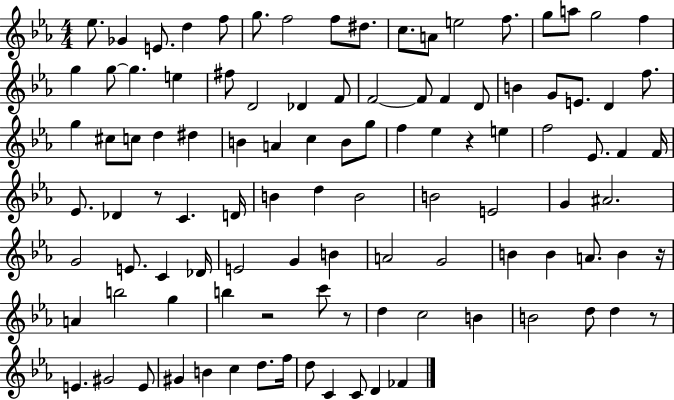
Eb5/e. Gb4/q E4/e. D5/q F5/e G5/e. F5/h F5/e D#5/e. C5/e. A4/e E5/h F5/e. G5/e A5/e G5/h F5/q G5/q G5/e G5/q. E5/q F#5/e D4/h Db4/q F4/e F4/h F4/e F4/q D4/e B4/q G4/e E4/e. D4/q F5/e. G5/q C#5/e C5/e D5/q D#5/q B4/q A4/q C5/q B4/e G5/e F5/q Eb5/q R/q E5/q F5/h Eb4/e. F4/q F4/s Eb4/e. Db4/q R/e C4/q. D4/s B4/q D5/q B4/h B4/h E4/h G4/q A#4/h. G4/h E4/e. C4/q Db4/s E4/h G4/q B4/q A4/h G4/h B4/q B4/q A4/e. B4/q R/s A4/q B5/h G5/q B5/q R/h C6/e R/e D5/q C5/h B4/q B4/h D5/e D5/q R/e E4/q. G#4/h E4/e G#4/q B4/q C5/q D5/e. F5/s D5/e C4/q C4/e D4/q Fb4/q